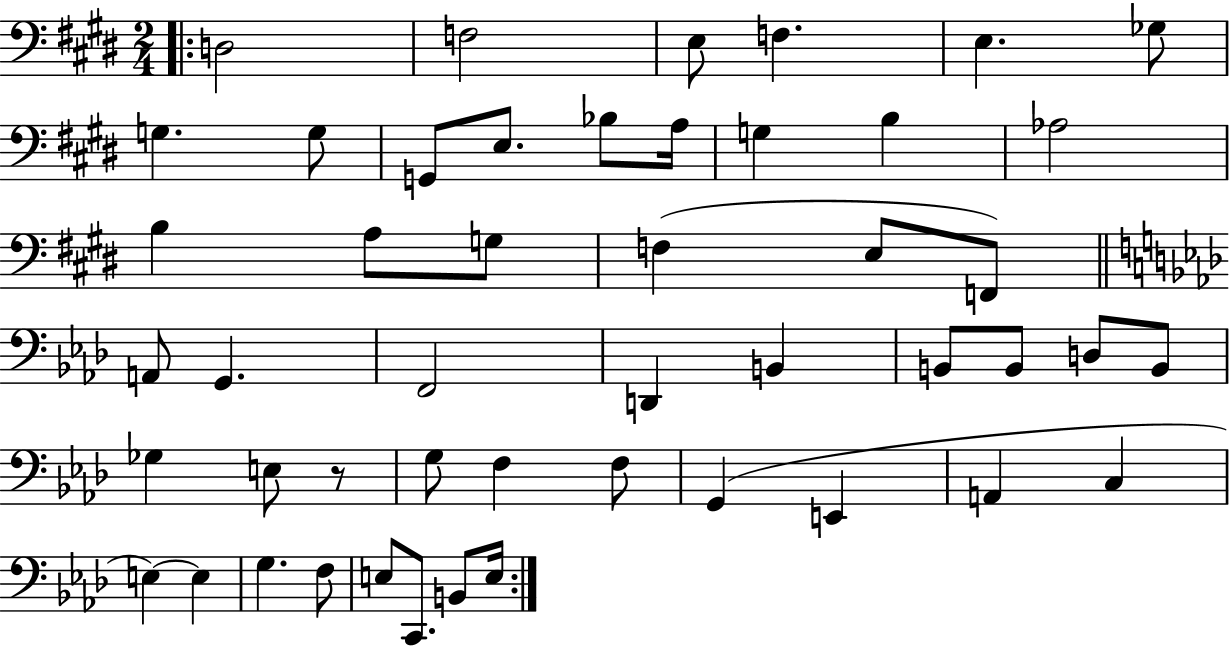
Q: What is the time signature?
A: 2/4